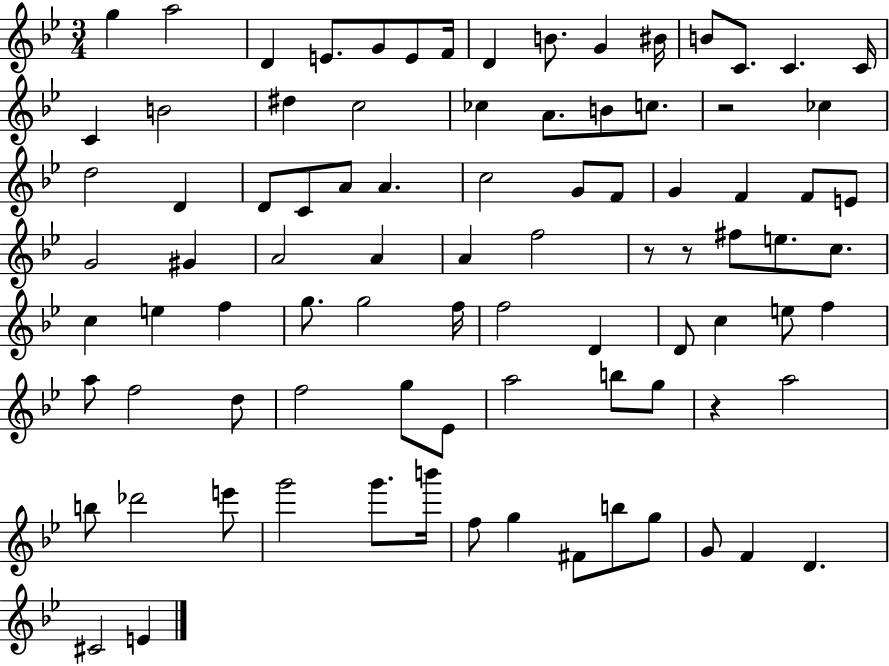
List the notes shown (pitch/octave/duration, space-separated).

G5/q A5/h D4/q E4/e. G4/e E4/e F4/s D4/q B4/e. G4/q B#4/s B4/e C4/e. C4/q. C4/s C4/q B4/h D#5/q C5/h Cb5/q A4/e. B4/e C5/e. R/h Cb5/q D5/h D4/q D4/e C4/e A4/e A4/q. C5/h G4/e F4/e G4/q F4/q F4/e E4/e G4/h G#4/q A4/h A4/q A4/q F5/h R/e R/e F#5/e E5/e. C5/e. C5/q E5/q F5/q G5/e. G5/h F5/s F5/h D4/q D4/e C5/q E5/e F5/q A5/e F5/h D5/e F5/h G5/e Eb4/e A5/h B5/e G5/e R/q A5/h B5/e Db6/h E6/e G6/h G6/e. B6/s F5/e G5/q F#4/e B5/e G5/e G4/e F4/q D4/q. C#4/h E4/q